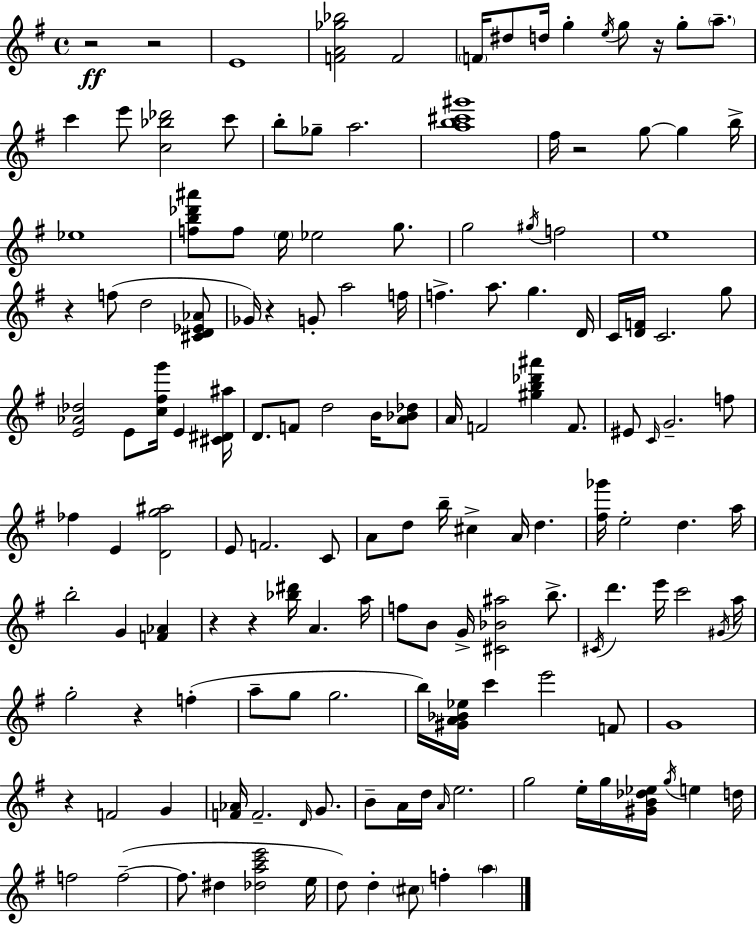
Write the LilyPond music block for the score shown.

{
  \clef treble
  \time 4/4
  \defaultTimeSignature
  \key e \minor
  r2\ff r2 | e'1 | <f' a' ges'' bes''>2 f'2 | \parenthesize f'16 dis''8 d''16 g''4-. \acciaccatura { e''16 } g''8 r16 g''8-. \parenthesize a''8.-- | \break c'''4 e'''8 <c'' bes'' des'''>2 c'''8 | b''8-. ges''8-- a''2. | <a'' b'' cis''' gis'''>1 | fis''16 r2 g''8~ g''4 b''16-> | \break ees''1 | <f'' b'' des''' ais'''>8 f''8 \parenthesize e''16 ees''2 g''8. | g''2 \acciaccatura { gis''16 } f''2 | e''1 | \break r4 f''8( d''2 <cis' d' ees' aes'>8 | ges'16) r4 g'8-. a''2 f''16 | f''4.-> a''8. g''4. d'16 | c'16 <d' f'>16 c'2. g''8 | \break <e' aes' des''>2 e'8 <c'' fis'' g'''>16 e'4 <cis' dis' ais''>16 | d'8. f'8 d''2 b'16 <a' bes' des''>8 | a'16 f'2 <gis'' b'' des''' ais'''>4 f'8. | eis'8 \grace { c'16 } g'2.-- f''8 | \break fes''4 e'4 <d' g'' ais''>2 | e'8 f'2. c'8 | a'8 d''8 b''16-- cis''4-> a'16 d''4. | <fis'' ges'''>16 e''2-. d''4. a''16 | \break b''2-. g'4 <f' aes'>4 | r4 r4 <bes'' dis'''>16 a'4. a''16 | f''8 b'8 g'16-> <cis' bes' ais''>2 b''8.-> | \acciaccatura { cis'16 } d'''4. e'''16 c'''2 \acciaccatura { gis'16 } a''16 | \break g''2-. r4 f''4-.( | a''8-- g''8 g''2. | b''16) <gis' a' bes' ees''>16 c'''4 e'''2 f'8 | g'1 | \break r4 f'2 g'4 | <f' aes'>16 f'2.-- \grace { d'16 } g'8. | b'8-- a'16 d''16 \grace { a'16 } e''2. | g''2 e''16-. g''16 <gis' b' des'' ees''>16 \acciaccatura { g''16 } e''4 d''16 | \break f''2 f''2--~( | f''8. dis''4 <des'' a'' c''' e'''>2 e''16 | d''8) d''4-. \parenthesize cis''8 f''4-. \parenthesize a''4 | \bar "|."
}